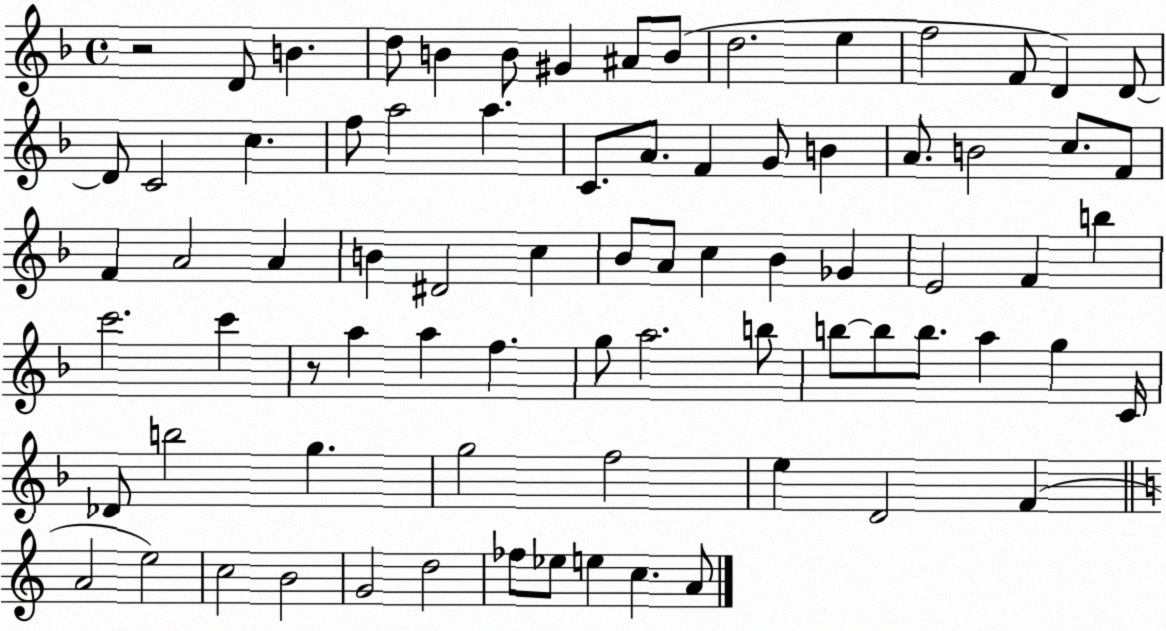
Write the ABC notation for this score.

X:1
T:
M:C
L:1/8
K:F
z4 D =B3 | d =B2 =B ^G2 ^A (=B | d6 e2 | f4 F D2) D- |
D C4 c3 | f a4 a3 | C3/2 A3/2 F2 G =B2 | A3/2 =B4 c3/2 F |
F2 A4 A2 | =B2 ^D4 c2 | B A c2 B2 _G2 | E4 F2 =b2 |
c'6 c'2 | z a2 a2 f3 | g a6 =b | =b- =b =b3/2 a2 g2 C/2 |
_D =b4 g3 | g4 f4 | e2 D4 (F2 ||
K:C
A4 e4) | c4 B4 | G4 d4 | _f _e =e2 c3 A |]